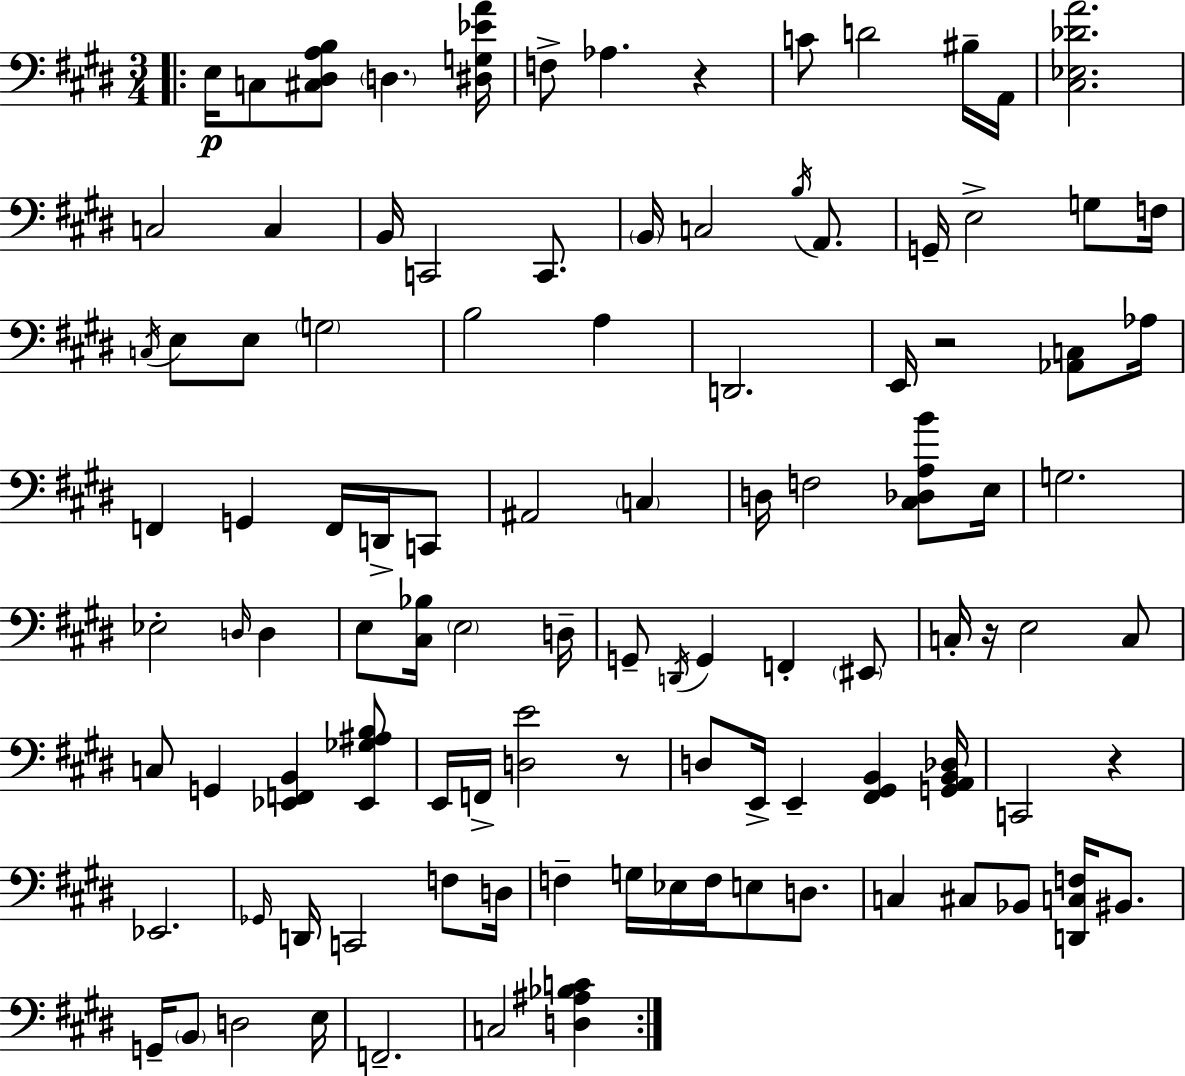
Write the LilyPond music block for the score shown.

{
  \clef bass
  \numericTimeSignature
  \time 3/4
  \key e \major
  \repeat volta 2 { \bar ".|:" e16\p c8 <cis dis a b>8 \parenthesize d4. <dis g ees' a'>16 | f8-> aes4. r4 | c'8 d'2 bis16-- a,16 | <cis ees des' a'>2. | \break c2 c4 | b,16 c,2 c,8. | \parenthesize b,16 c2 \acciaccatura { b16 } a,8. | g,16-- e2-> g8 f16 | \break \acciaccatura { c16 } e8 e8 \parenthesize g2 | b2 a4 | d,2. | e,16 r2 <aes, c>8 aes16 | \break f,4 g,4 f,16 d,16-> c,8 | ais,2 \parenthesize c4 | d16 f2 <cis des a b'>8 e16 | g2. | \break ees2-. \grace { d16 } d4 | e8 <cis bes>16 \parenthesize e2 d16-- | g,8-- \acciaccatura { d,16 } g,4 f,4-. \parenthesize eis,8 | c16-. r16 e2 c8 | \break c8 g,4 <ees, f, b,>4 <ees, ges ais b>8 | e,16 f,16-> <d e'>2 r8 | d8 e,16-> e,4-- <fis, gis, b,>4 <g, a, b, des>16 | c,2 r4 | \break ees,2. | \grace { ges,16 } d,16 c,2 f8 d16 | f4-- g16 ees16 f16 e8 d8. | c4 cis8 bes,8 <d, c f>16 bis,8. | \break g,16-- \parenthesize b,8 d2 e16 | f,2.-- | c2 <d ais bes c'>4 | }
}